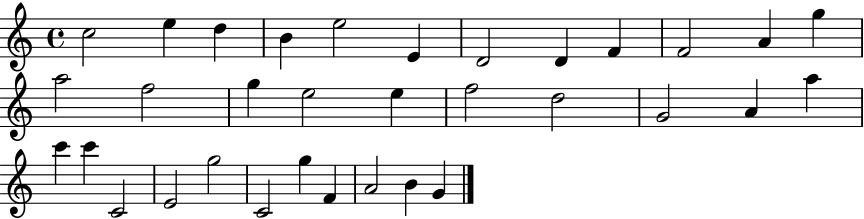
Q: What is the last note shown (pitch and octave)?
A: G4